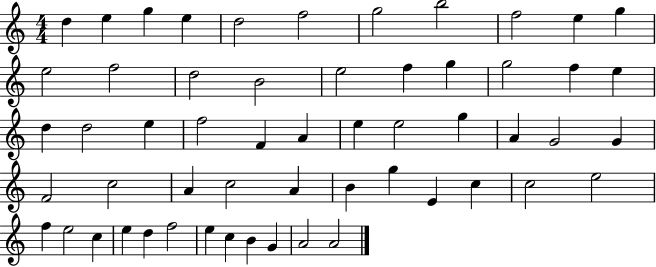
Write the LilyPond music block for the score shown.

{
  \clef treble
  \numericTimeSignature
  \time 4/4
  \key c \major
  d''4 e''4 g''4 e''4 | d''2 f''2 | g''2 b''2 | f''2 e''4 g''4 | \break e''2 f''2 | d''2 b'2 | e''2 f''4 g''4 | g''2 f''4 e''4 | \break d''4 d''2 e''4 | f''2 f'4 a'4 | e''4 e''2 g''4 | a'4 g'2 g'4 | \break f'2 c''2 | a'4 c''2 a'4 | b'4 g''4 e'4 c''4 | c''2 e''2 | \break f''4 e''2 c''4 | e''4 d''4 f''2 | e''4 c''4 b'4 g'4 | a'2 a'2 | \break \bar "|."
}